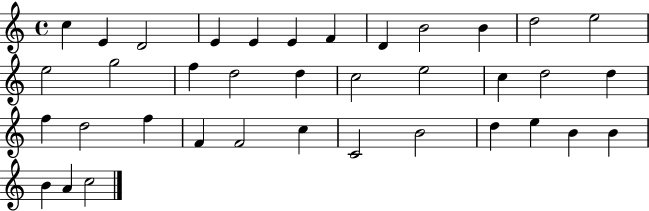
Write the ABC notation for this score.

X:1
T:
M:C
L:1/8
K:C
c2 E2 D4 | E2 E2 E2 F2 | D2 B4 B2 | d4 e4 |
e4 g4 | f2 d4 d2 | c4 e4 | c2 d4 d2 |
f2 d4 f2 | F2 F4 c2 | C4 B4 | d2 e2 B2 B2 |
B2 A2 c4 |]